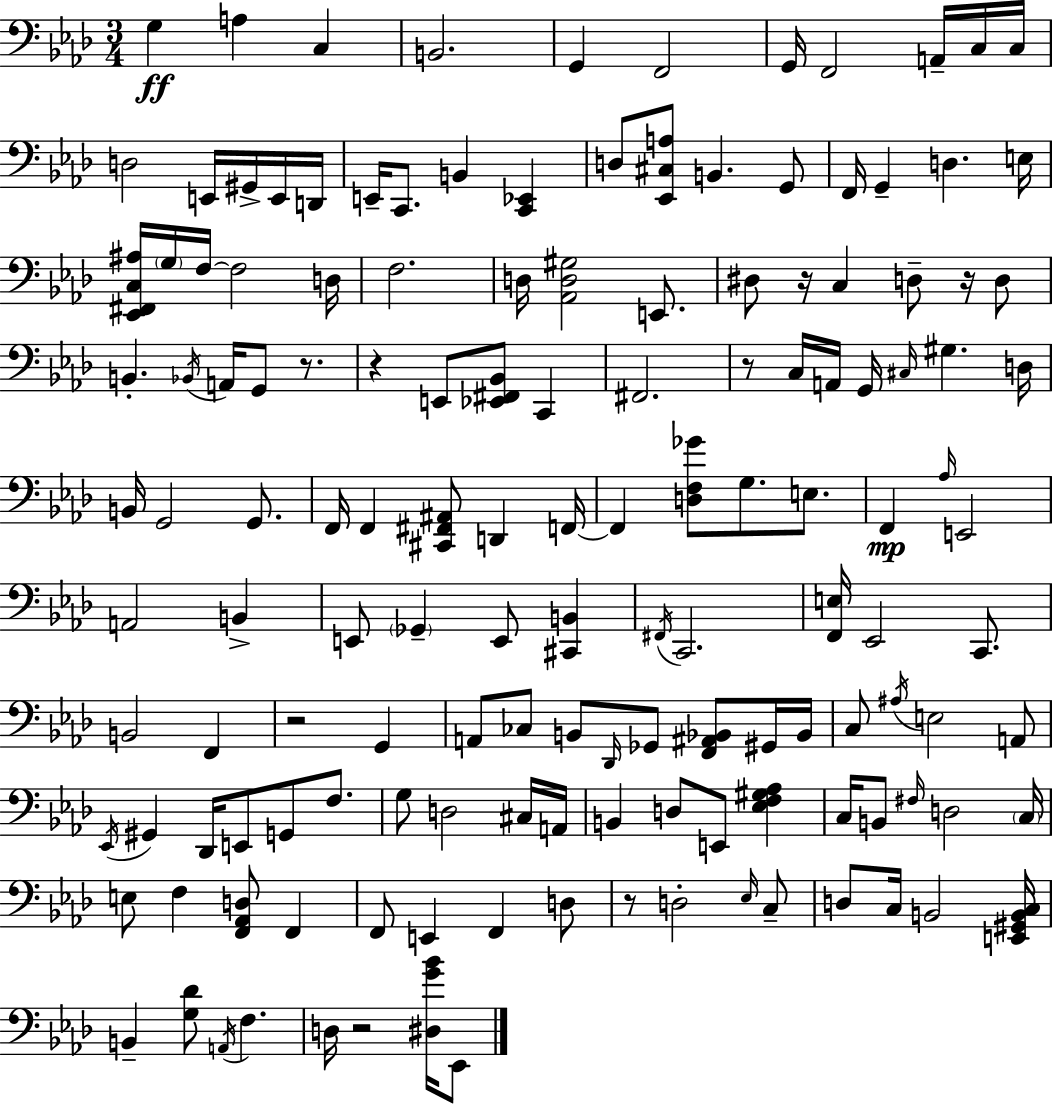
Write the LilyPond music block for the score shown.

{
  \clef bass
  \numericTimeSignature
  \time 3/4
  \key f \minor
  g4\ff a4 c4 | b,2. | g,4 f,2 | g,16 f,2 a,16-- c16 c16 | \break d2 e,16 gis,16-> e,16 d,16 | e,16-- c,8. b,4 <c, ees,>4 | d8 <ees, cis a>8 b,4. g,8 | f,16 g,4-- d4. e16 | \break <ees, fis, c ais>16 \parenthesize g16 f16~ f2 d16 | f2. | d16 <aes, d gis>2 e,8. | dis8 r16 c4 d8-- r16 d8 | \break b,4.-. \acciaccatura { bes,16 } a,16 g,8 r8. | r4 e,8 <ees, fis, bes,>8 c,4 | fis,2. | r8 c16 a,16 g,16 \grace { cis16 } gis4. d16 | \break b,16 g,2 g,8. | f,16 f,4 <cis, fis, ais,>8 d,4 f,16~ | f,4 <d f ges'>8 g8. e8. | f,4\mp \grace { aes16 } e,2 | \break a,2 b,4-> | e,8 \parenthesize ges,4-- e,8 <cis, b,>4 | \acciaccatura { fis,16 } c,2. | <f, e>16 ees,2 c,8. | \break b,2 f,4 | r2 g,4 | a,8 ces8 b,8 \grace { des,16 } ges,8 <f, ais, bes,>8 gis,16 bes,16 | c8 \acciaccatura { ais16 } e2 a,8 | \break \acciaccatura { ees,16 } gis,4 des,16 e,8 g,8 f8. | g8 d2 cis16 a,16 | b,4 d8 e,8 <ees f gis aes>4 | c16 b,8 \grace { fis16 } d2 \parenthesize c16 | \break e8 f4 <f, aes, d>8 f,4 | f,8 e,4 f,4 d8 | r8 d2-. \grace { ees16 } c8-- | d8 c16 b,2 <e, gis, b, c>16 | \break b,4-- <g des'>8 \acciaccatura { a,16 } f4. | d16 r2 <dis g' bes'>16 ees,8 | \bar "|."
}